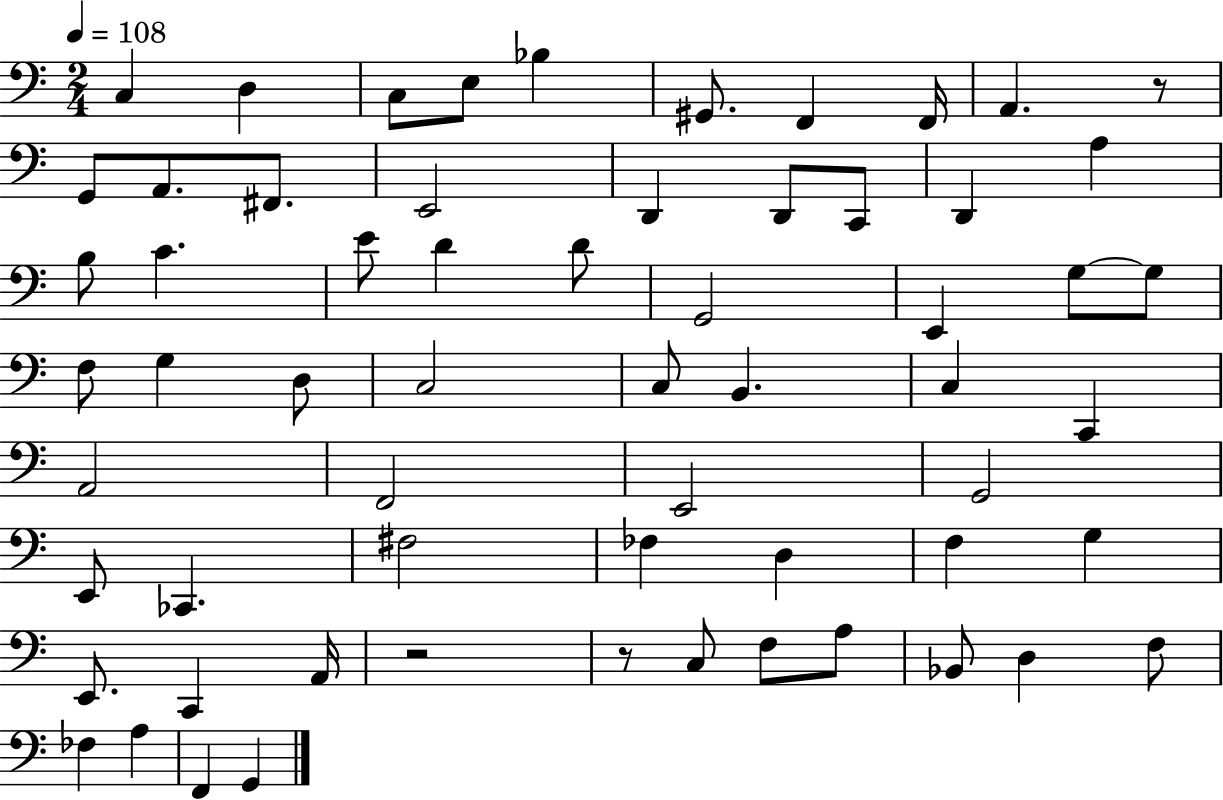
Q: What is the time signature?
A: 2/4